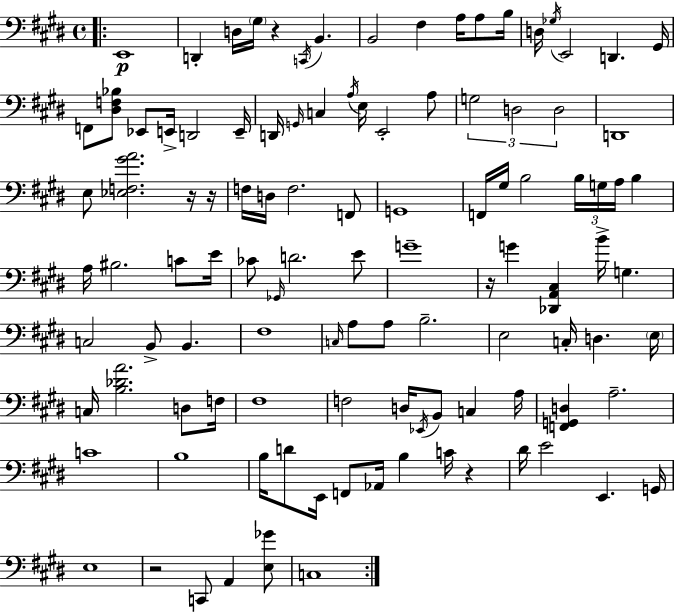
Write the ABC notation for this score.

X:1
T:
M:C
L:1/8
K:E clef=bass
|: !p!E,,8 | .=D,,2 =D,/2 G,/2 z2 {/=C,,/2} B,,3 | B,,4 F,2 A,/2 A, B,/2 | =D,/2 {/_G,/2} E,,4 =D,,3 ^G,,/2 |
=F,, [D,=F,_B,] _E,, !accent!=E,,/2 =D,,4 !tenuto!=E,,/2 | =D,,/2 {=G,,/2} =C,2 {/A,/2} E,/2 .E,,4 A, | (3=G,4 =D,4 =D,4 | =D,,8 |
E, [_E,=F,GA]6 z/2 z/2 | =F,/2 =D,/2 =F,6 =F,, | =G,,8 | =F,,/2 G,/2 B,4 (3B,/2 =G,/2 A,/2 B,2 |
A,/2 ^B,6 =C E/2 | _C {_G,,/2} =D6 E | !tenuto!=G8 | z/2 =G2 [_D,,A,,C,]2 !accent!B/2 =G,3 |
=C,4 !accent!B,, B,,3 | F,8 | {=C,/2} A, A, !tenuto!B,6 | E,4 .=C,/2 =D,3 E,/2 |
=C,/2 [B,_DA]6 =D, =F,/2 | F,8 | =F,4 =D,/2 {/_E,,/2} B,, =C,2 A,/2 | [=F,,=G,,=D,]2 !tenuto!A,6 |
=C8 | B,8 | B,/2 =D E,,/2 =F,, _A,,/2 B,2 =C/2 z2 | D/2 E4 E,,3 =G,,/2 |
E,8 | z4 =C,, A,,2 [E,_G] | =C,8 :|